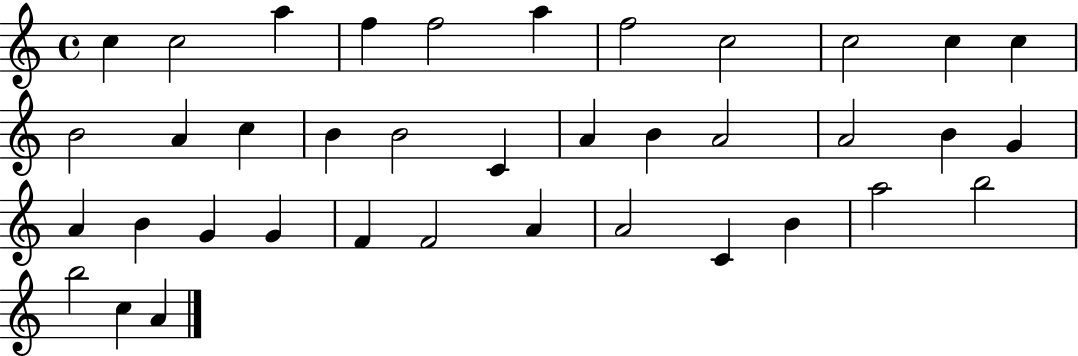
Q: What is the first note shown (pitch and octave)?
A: C5